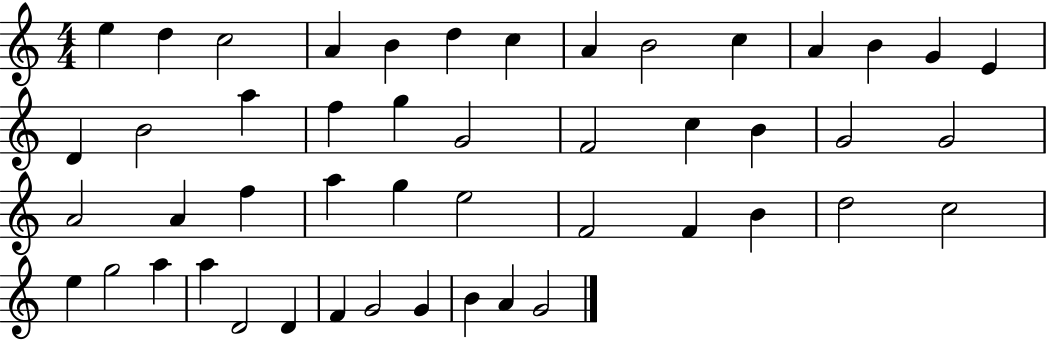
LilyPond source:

{
  \clef treble
  \numericTimeSignature
  \time 4/4
  \key c \major
  e''4 d''4 c''2 | a'4 b'4 d''4 c''4 | a'4 b'2 c''4 | a'4 b'4 g'4 e'4 | \break d'4 b'2 a''4 | f''4 g''4 g'2 | f'2 c''4 b'4 | g'2 g'2 | \break a'2 a'4 f''4 | a''4 g''4 e''2 | f'2 f'4 b'4 | d''2 c''2 | \break e''4 g''2 a''4 | a''4 d'2 d'4 | f'4 g'2 g'4 | b'4 a'4 g'2 | \break \bar "|."
}